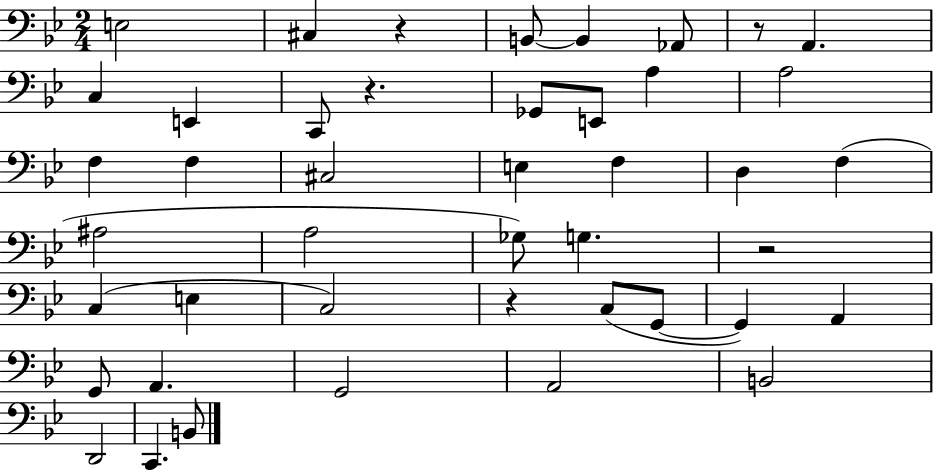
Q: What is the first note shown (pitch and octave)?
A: E3